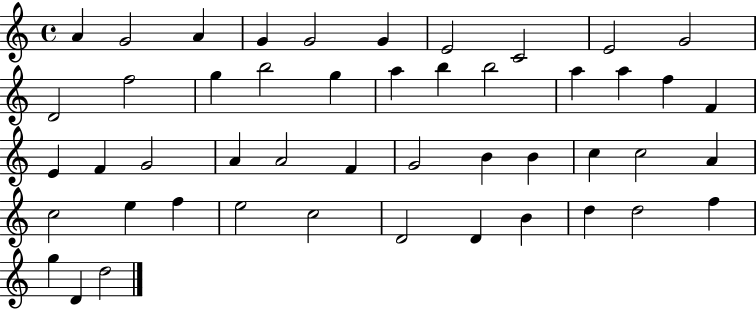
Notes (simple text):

A4/q G4/h A4/q G4/q G4/h G4/q E4/h C4/h E4/h G4/h D4/h F5/h G5/q B5/h G5/q A5/q B5/q B5/h A5/q A5/q F5/q F4/q E4/q F4/q G4/h A4/q A4/h F4/q G4/h B4/q B4/q C5/q C5/h A4/q C5/h E5/q F5/q E5/h C5/h D4/h D4/q B4/q D5/q D5/h F5/q G5/q D4/q D5/h